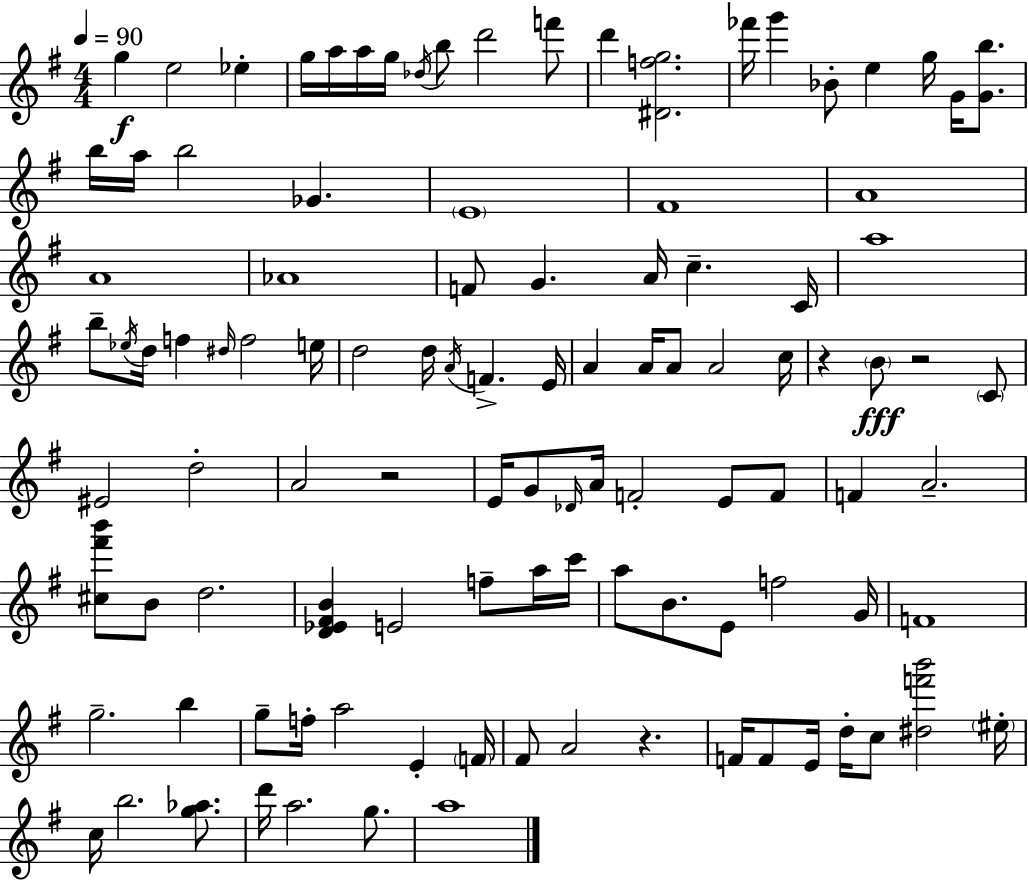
{
  \clef treble
  \numericTimeSignature
  \time 4/4
  \key e \minor
  \tempo 4 = 90
  g''4\f e''2 ees''4-. | g''16 a''16 a''16 g''16 \acciaccatura { des''16 } b''8 d'''2 f'''8 | d'''4 <dis' f'' g''>2. | fes'''16 g'''4 bes'8-. e''4 g''16 g'16 <g' b''>8. | \break b''16 a''16 b''2 ges'4. | \parenthesize e'1 | fis'1 | a'1 | \break a'1 | aes'1 | f'8 g'4. a'16 c''4.-- c'16 | a''1 | \break b''8-- \acciaccatura { ees''16 } d''16 f''4 \grace { dis''16 } f''2 e''16 | d''2 d''16 \acciaccatura { a'16 } f'4.-> e'16 | a'4 a'16 a'8 a'2 c''16 | r4 \parenthesize b'8\fff r2 \parenthesize c'8 | \break eis'2 d''2-. | a'2 r2 | e'16 g'8 \grace { des'16 } a'16 f'2-. e'8 f'8 | f'4 a'2.-- | \break <cis'' fis''' b'''>8 b'8 d''2. | <d' ees' fis' b'>4 e'2 f''8-- a''16 c'''16 | a''8 b'8. e'8 f''2 g'16 | f'1 | \break g''2.-- b''4 | g''8-- f''16-. a''2 e'4-. \parenthesize f'16 | fis'8 a'2 r4. | f'16 f'8 e'16 d''16-. c''8 <dis'' f''' b'''>2 \parenthesize eis''16-. | \break c''16 b''2. <g'' aes''>8. | d'''16 a''2. g''8. | a''1 | \bar "|."
}